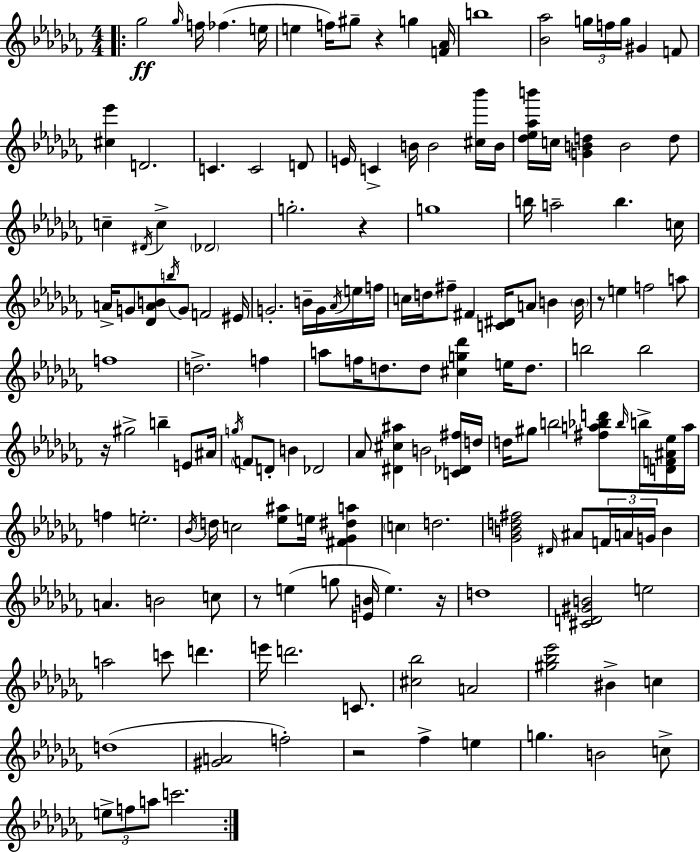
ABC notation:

X:1
T:
M:4/4
L:1/8
K:Abm
|: !ff!g4 {g/2} =f/2 (_f3 =e/2 | =e2 =f/2) !tenuto!^g z2 =g2 [=FA]/2 | =b8 | [Ba]4 (3=g/2 =f/2 =g/2 ^G2 =F |
[^ce']2 =D6 | =C3 =C4 =D | =E/2 !accent!=C2 =B/2 =B4 [^c_b']/2 =B/2 | [dea=b']/2 =c/2 [=G=B=d]2 =B4 =d |
!tenuto!=c2 {/^D/2} !accent!=c2 _D4 | .=g6 z2 | =g8 | =b/2 !tenuto!=a4 =b3 =c/2 |
!accent!=A/2 =G [D=A=B] {/=b/2} =G =F4 ^E/2 | .=G6 !tenuto!=B/2 =G/2 {/A/2} =e/2 =f/2 | =c/2 =d/2 !tenuto!^f ^F2 [=C^D]/2 =A =B2 =B/2 | z =e2 =f4 =a |
=f8 | !accent!=d6 =f2 | =a =f/2 =d3/2 =d [^c=g_d']2 =e/2 =d3/2 | =b4 =b4 |
z/2 !accent!^g4 !tenuto!=b2 =E ^A/2 | {/=g/2} =F .=D =B2 _D4 | A [^D^c^a]2 =B4 [=C_D^f]/2 =d/2 | =d/2 ^g =b4 [^f=a_b=d'] {_b/2} !accent!=b/2 [=D=F^Ae]/2 =a/2 |
=f2 .=e6 | {/B/2} =d/2 =c4 [e^a] =e/2 [^FG^d=a]2 | =c2 =d6 | [G=B=d^f]4 {^D/2} ^A (3=F/2 =A/2 =G/2 =B2 |
=A3 =B4 =c | z (=e2 =g [=E=B]/2 =e3) z/2 | =d8 | [^C=D^G=B]4 =e4 |
=a4 =c' =d'3 | =e'/2 =d'6 =C3/2 | [^cb]4 =A4 | [^gbe']4 !accent!^B2 =c2 |
(=d8 | [^G=A]4 .=f4) | z4 !accent!f2 =e2 | =g3 =B4 !accent!=c |
(3!accent!=e =f =a =c'6 :|